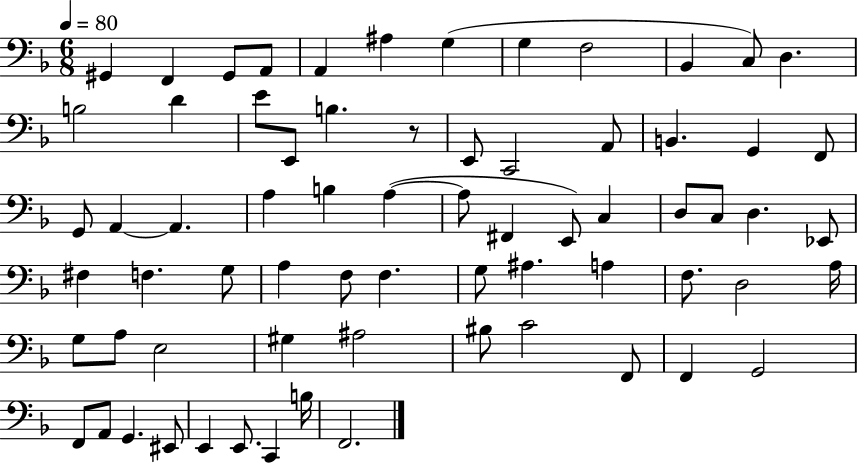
{
  \clef bass
  \numericTimeSignature
  \time 6/8
  \key f \major
  \tempo 4 = 80
  gis,4 f,4 gis,8 a,8 | a,4 ais4 g4( | g4 f2 | bes,4 c8) d4. | \break b2 d'4 | e'8 e,8 b4. r8 | e,8 c,2 a,8 | b,4. g,4 f,8 | \break g,8 a,4~ a,4. | a4 b4 a4~( | a8 fis,4 e,8) c4 | d8 c8 d4. ees,8 | \break fis4 f4. g8 | a4 f8 f4. | g8 ais4. a4 | f8. d2 a16 | \break g8 a8 e2 | gis4 ais2 | bis8 c'2 f,8 | f,4 g,2 | \break f,8 a,8 g,4. eis,8 | e,4 e,8. c,4 b16 | f,2. | \bar "|."
}